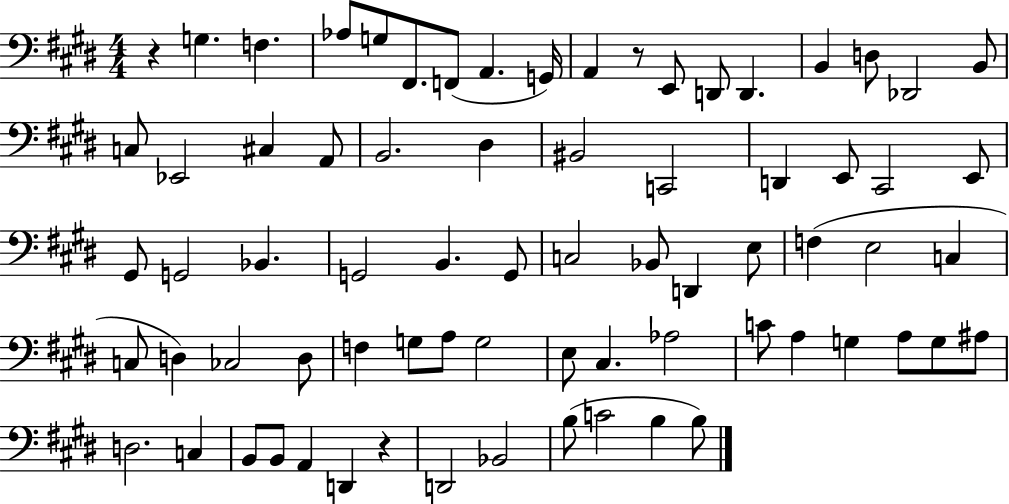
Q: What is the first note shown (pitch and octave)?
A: G3